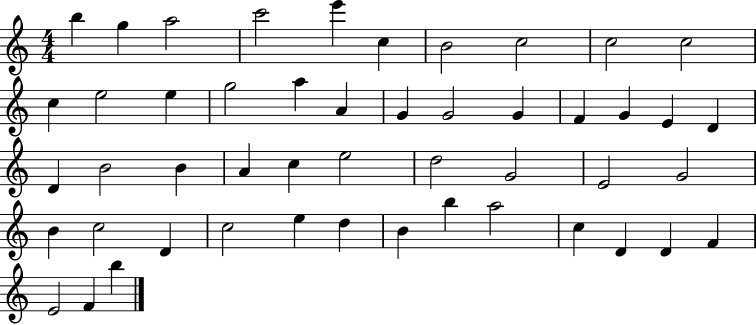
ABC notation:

X:1
T:
M:4/4
L:1/8
K:C
b2 g2 a4 | c'4 e'2 c2 | B4 c4 | c4 c4 |
c2 e4 e2 | g4 a2 A2 | G2 G4 G2 | F2 G2 E2 D2 |
D2 B4 B2 | A2 c2 e4 | d4 G4 | E4 G4 |
B2 c4 D2 | c4 e2 d2 | B2 b2 a4 | c2 D2 D2 F2 |
E4 F2 b2 |]